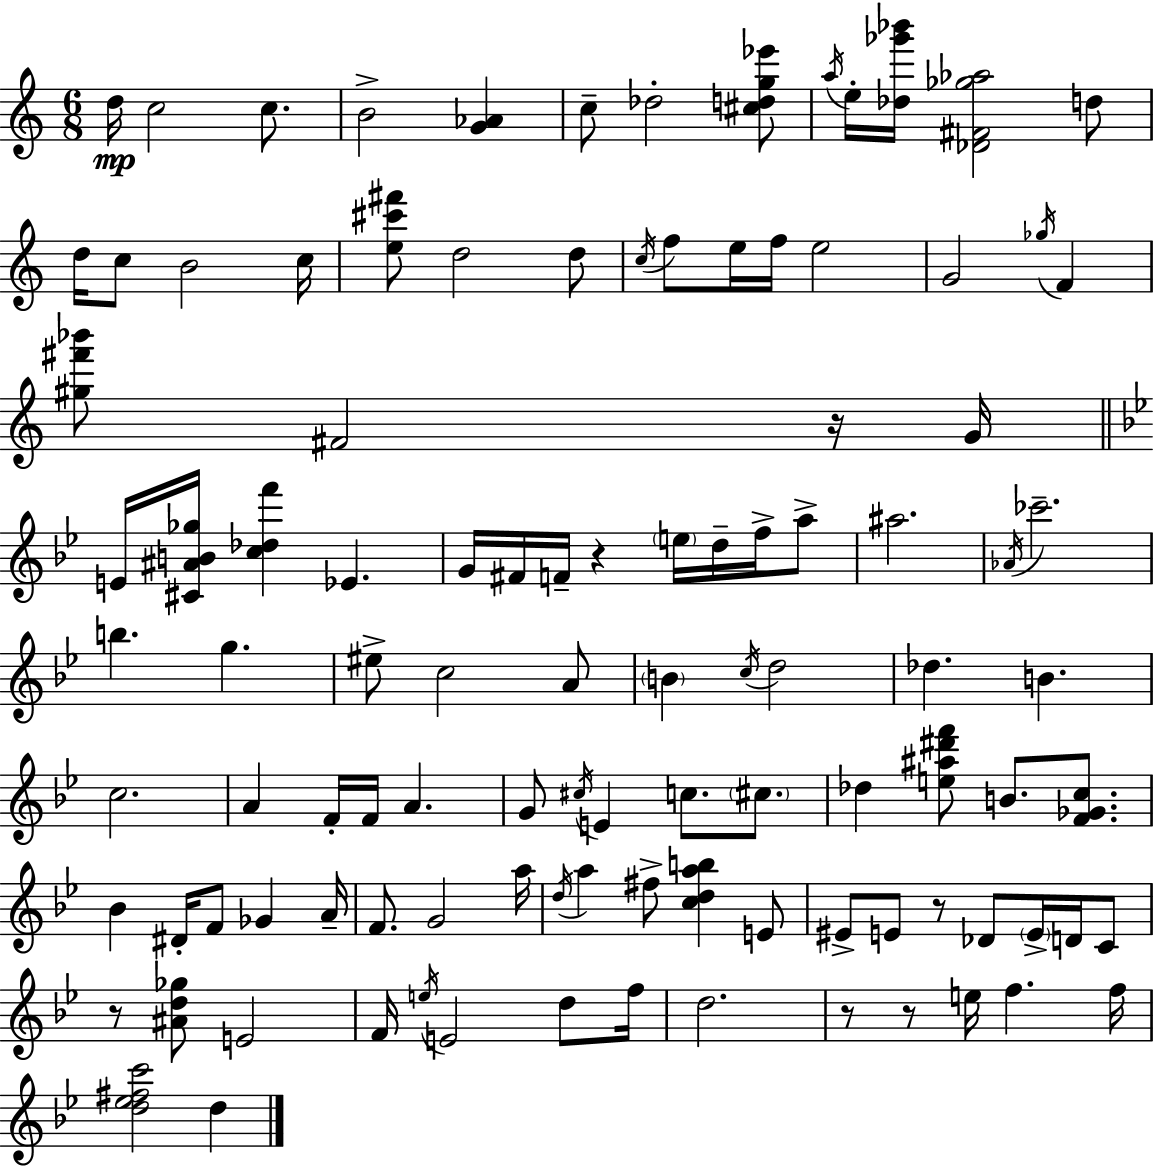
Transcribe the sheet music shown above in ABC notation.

X:1
T:
M:6/8
L:1/8
K:Am
!mp!d/2 c4 c3/2 | !accent!B4 [G_A]2 | !tenuto!c ._d4 [^c=dg_e'] | {/a/2} .e/2 [_d_g'_b']/2 [_D^F_g_a]4 =d |
d/2 c B4 c/2 | [e^c'^f'] d4 d | {/c/2} f e/2 f/2 e4 | G4 {/_g/2} F2 |
[^g^f'_b'] ^F4 z/2 =G/2 ||
K:Bb
=E/2 [^C^A=B_g]/2 [=c_df']2 _E3 | G/2 ^F/2 !tenuto!=F/2 z2 =e/2 !tenuto!d/2 !accent!=f/2 !accent!a | ^a6 | {/_A/2} !tenuto!_c'6 |
=b3 g3 | !accent!^e c4 A | =B2 {/c/2} d4 | _d3 =B3 |
c6 | A2 .F/2 F/2 A3 | G {/^c/2} =E2 =c3/2 ^c3/2 | _d2 [=e^a^d'f'] =B3/2 [F_Gc]3/2 |
B2 .^D/2 F _G2 !tenuto!A/2 | F3/2 G4 a/2 | {/d/2} a2 !accent!^f [cda=b]2 =E | !accent!^E =E z _D !accent!=E/2 =D/2 C |
z [^Ad_g] =E4 | F/2 {/=e/2} =E4 d f/2 | d6 | z z =e/2 f3 f/2 |
[de^fc']4 d2 |]